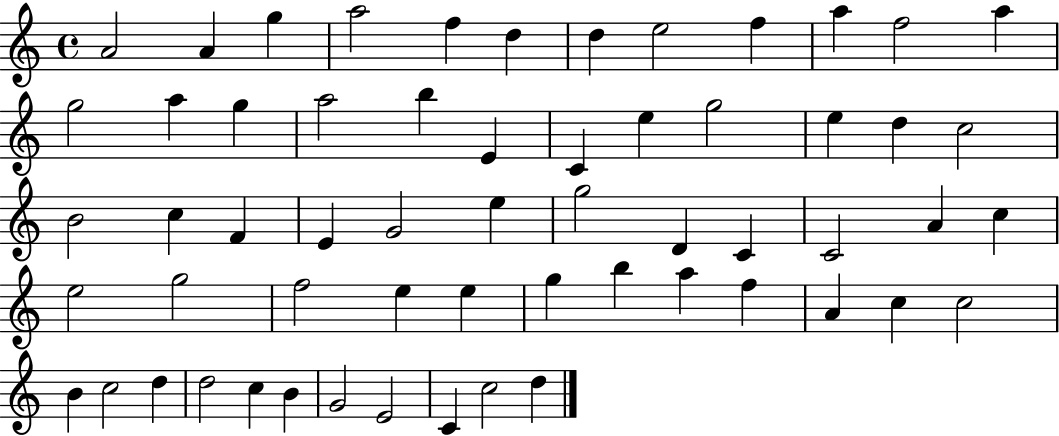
{
  \clef treble
  \time 4/4
  \defaultTimeSignature
  \key c \major
  a'2 a'4 g''4 | a''2 f''4 d''4 | d''4 e''2 f''4 | a''4 f''2 a''4 | \break g''2 a''4 g''4 | a''2 b''4 e'4 | c'4 e''4 g''2 | e''4 d''4 c''2 | \break b'2 c''4 f'4 | e'4 g'2 e''4 | g''2 d'4 c'4 | c'2 a'4 c''4 | \break e''2 g''2 | f''2 e''4 e''4 | g''4 b''4 a''4 f''4 | a'4 c''4 c''2 | \break b'4 c''2 d''4 | d''2 c''4 b'4 | g'2 e'2 | c'4 c''2 d''4 | \break \bar "|."
}